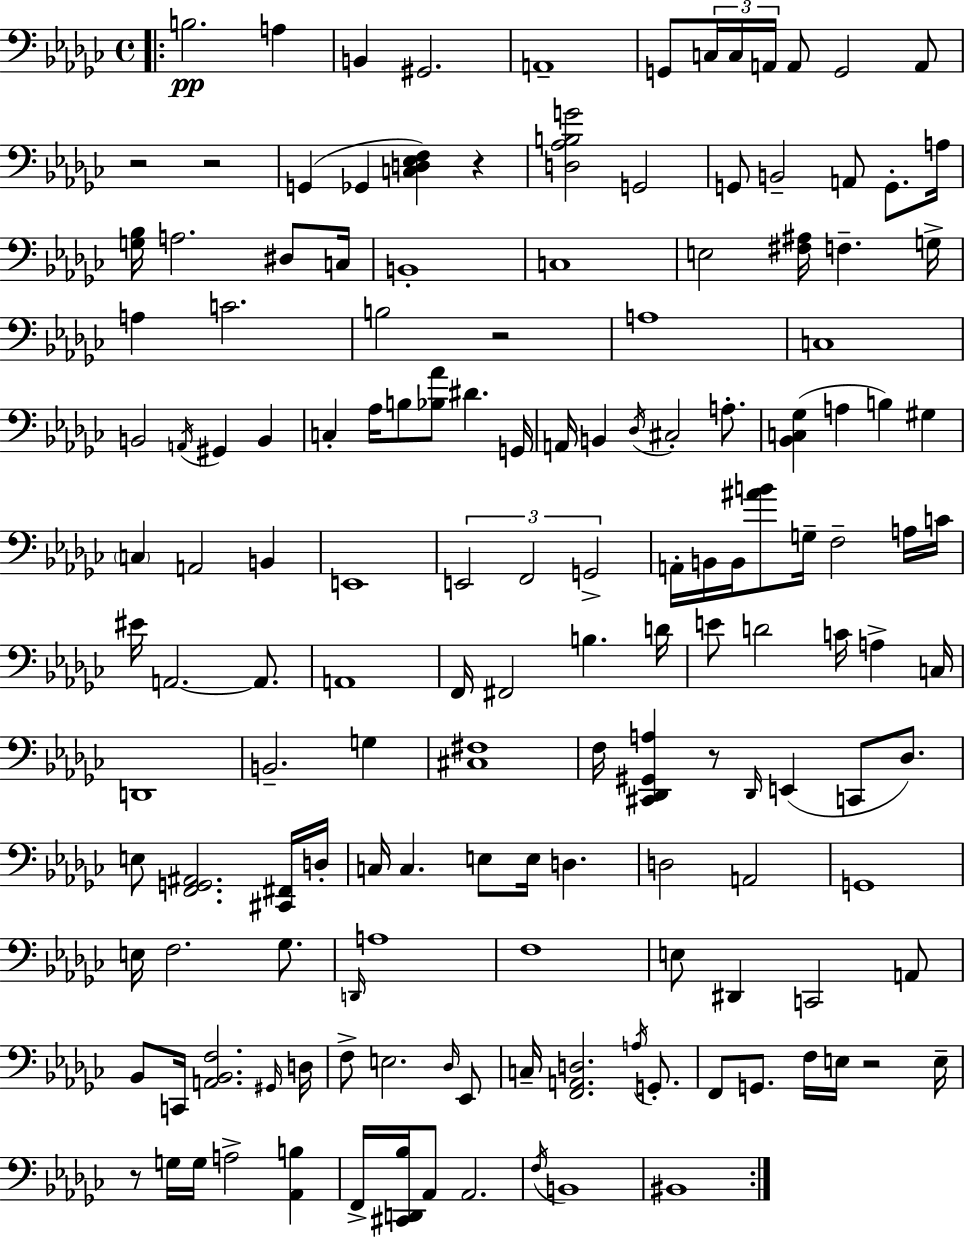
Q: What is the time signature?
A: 4/4